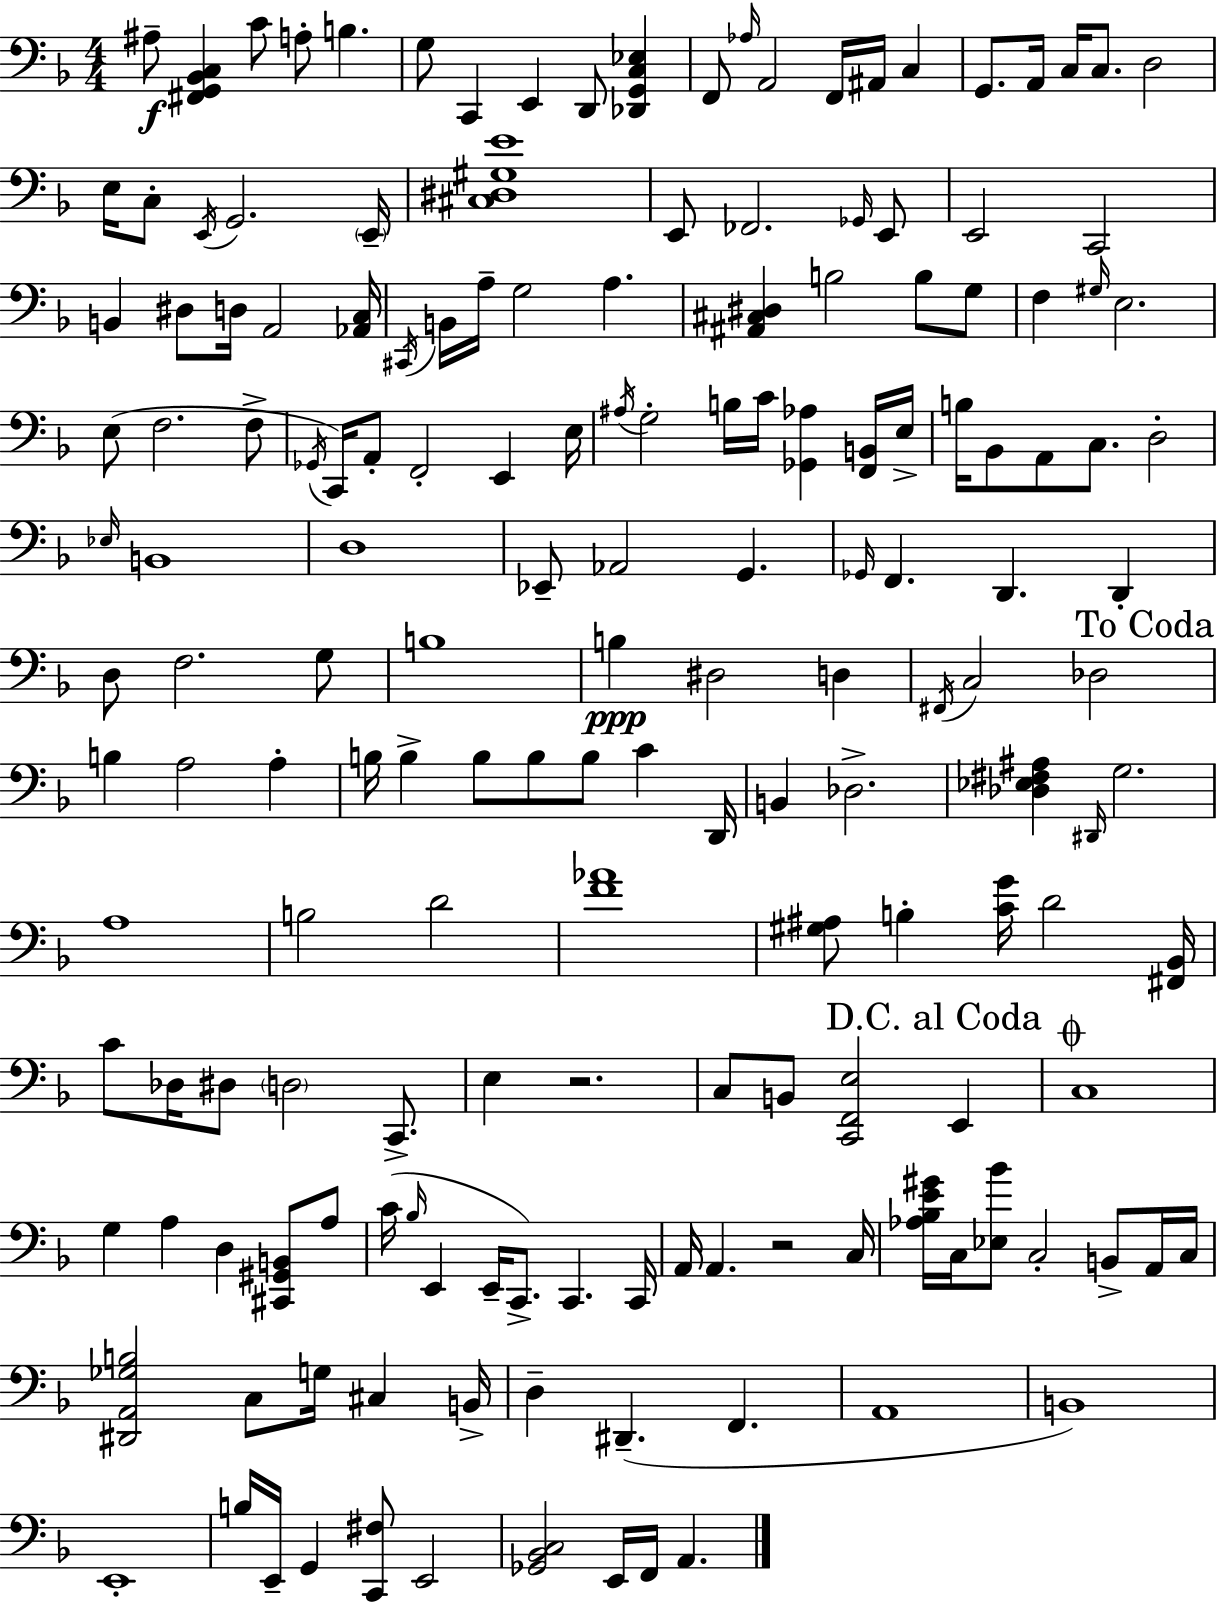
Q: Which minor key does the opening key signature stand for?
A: D minor